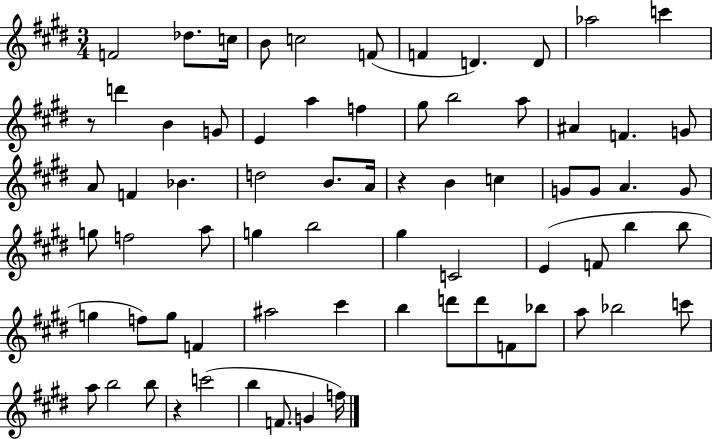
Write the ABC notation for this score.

X:1
T:
M:3/4
L:1/8
K:E
=F4 _d3/2 =c/2 | B =c4 (=F | =F2 =D3) =D | _a4 =c'2 |
z =d'2 B2 =G | E2 a2 =f2 | g b4 a | ^A2 =F3 =G |
A =F2 _B3 | =d4 B3/2 A/2 | z2 B2 =c2 | =G =G A3 =G |
=g =f4 a | =g2 b4 | g2 =C4 | (E2 =F b2 b |
=g2 =f) =g =F2 | ^a4 c'2 | b2 =d' =d' =F _b | a _b4 =c' |
a b4 b | z2 (=c'4 | b2 =F3/2 =G2 =f/2) |]